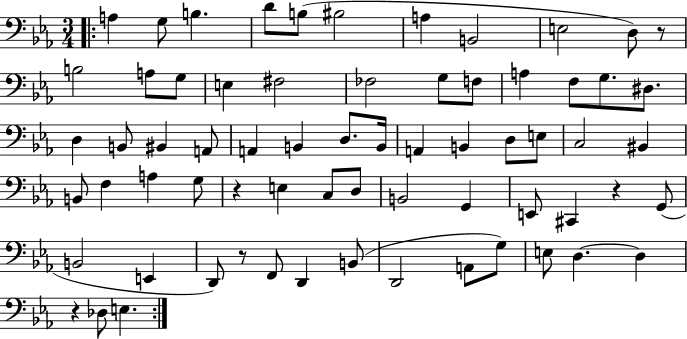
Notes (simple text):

A3/q G3/e B3/q. D4/e B3/e B#3/h A3/q B2/h E3/h D3/e R/e B3/h A3/e G3/e E3/q F#3/h Fb3/h G3/e F3/e A3/q F3/e G3/e. D#3/e. D3/q B2/e B#2/q A2/e A2/q B2/q D3/e. B2/s A2/q B2/q D3/e E3/e C3/h B#2/q B2/e F3/q A3/q G3/e R/q E3/q C3/e D3/e B2/h G2/q E2/e C#2/q R/q G2/e B2/h E2/q D2/e R/e F2/e D2/q B2/e D2/h A2/e G3/e E3/e D3/q. D3/q R/q Db3/e E3/q.